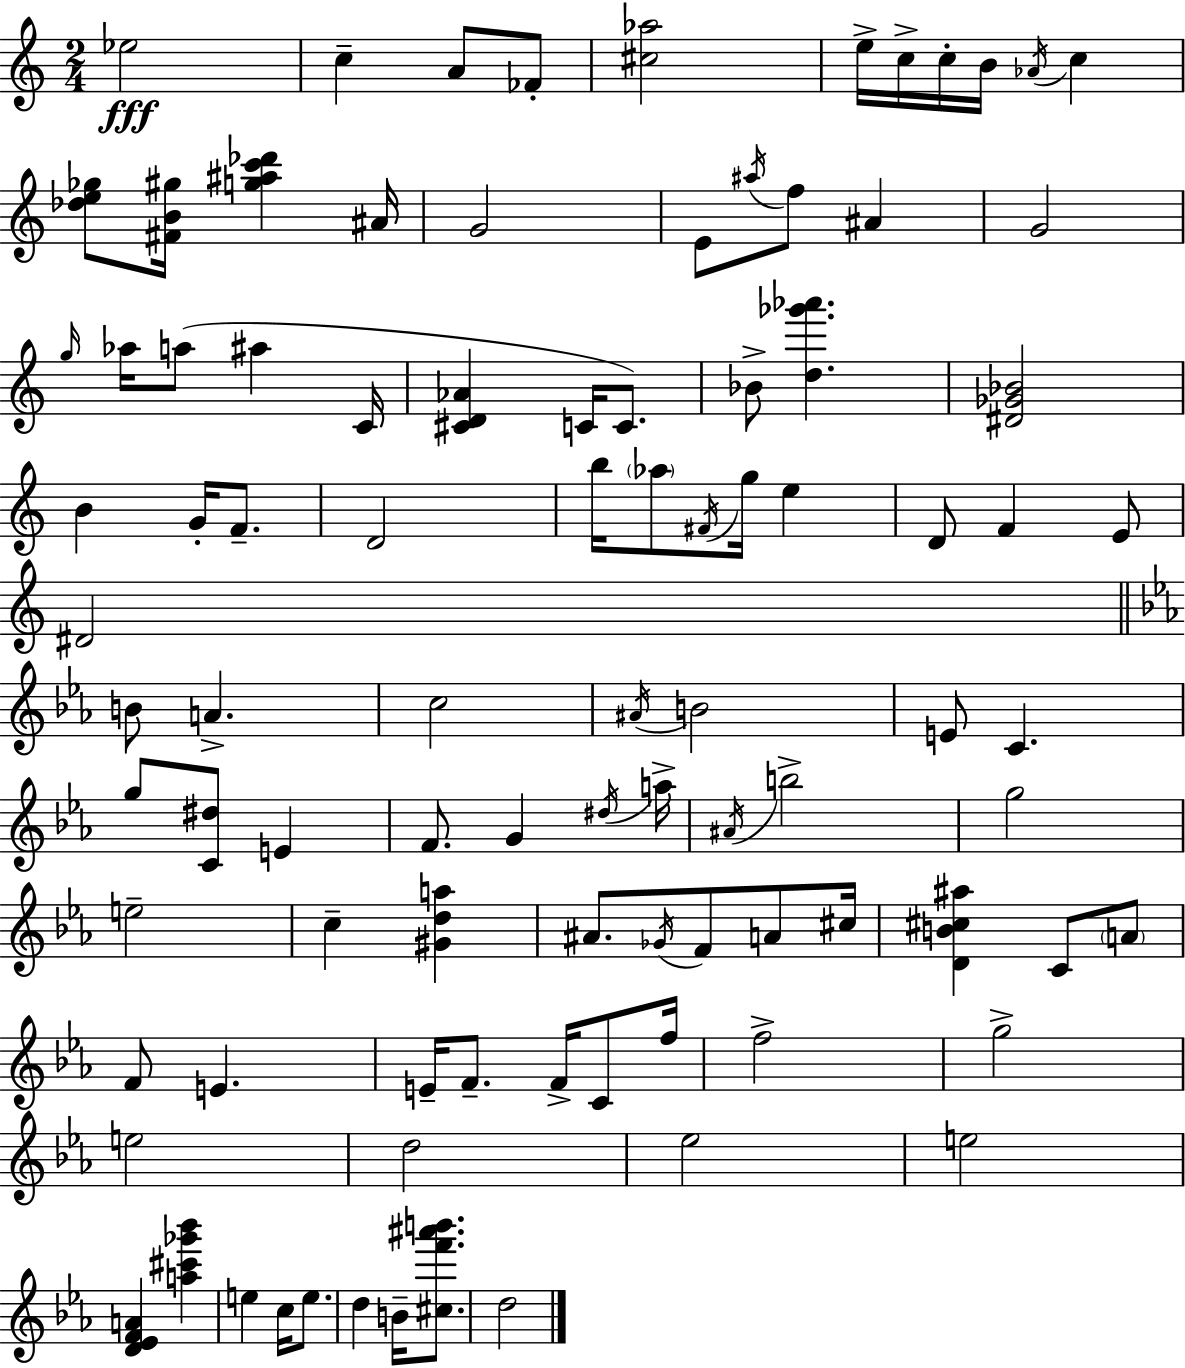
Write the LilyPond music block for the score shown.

{
  \clef treble
  \numericTimeSignature
  \time 2/4
  \key c \major
  ees''2\fff | c''4-- a'8 fes'8-. | <cis'' aes''>2 | e''16-> c''16-> c''16-. b'16 \acciaccatura { aes'16 } c''4 | \break <des'' e'' ges''>8 <fis' b' gis''>16 <g'' ais'' c''' des'''>4 ais'16 | g'2 | e'8 \acciaccatura { ais''16 } f''8 ais'4 | g'2 | \break \grace { g''16 } aes''16 a''8( ais''4 c'16 | <cis' d' aes'>4 c'16 c'8.) | bes'8-> <d'' ges''' aes'''>4. | <dis' ges' bes'>2 | \break b'4 g'16-. f'8.-- | d'2 | b''16 \parenthesize aes''8 \acciaccatura { fis'16 } g''16 e''4 | d'8 f'4 e'8 | \break dis'2 | \bar "||" \break \key c \minor b'8 a'4.-> | c''2 | \acciaccatura { ais'16 } b'2 | e'8 c'4. | \break g''8 <c' dis''>8 e'4 | f'8. g'4 \acciaccatura { dis''16 } a''16-> | \acciaccatura { ais'16 } b''2-> | g''2 | \break e''2-- | c''4-- <gis' d'' a''>4 | ais'8. \acciaccatura { ges'16 } f'8 a'8 cis''16 | <d' b' cis'' ais''>4 c'8 \parenthesize a'8 | \break f'8 e'4. | e'16-- f'8.-- f'16-> c'8 f''16 | f''2-> | g''2-> | \break e''2 | d''2 | ees''2 | e''2 | \break <d' ees' f' a'>4 <a'' cis''' ges''' bes'''>4 | e''4 c''16 e''8. | d''4 b'16-- <cis'' f''' ais''' b'''>8. | d''2 | \break \bar "|."
}